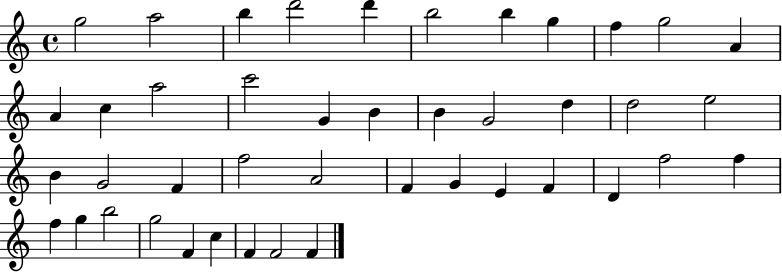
X:1
T:
M:C
L:1/8
K:C
g4 a4 | b2 d'4 d'2 | b4 b2 g2 | f2 g4 A2 |
A2 c2 a4 | c'4 G2 B2 | B2 G4 d2 | d4 e4 |
B2 G4 F2 | f4 A4 | F2 G2 E2 F2 | D2 f4 f2 |
f2 g2 b4 | g4 F2 c2 | F2 F4 F2 |]